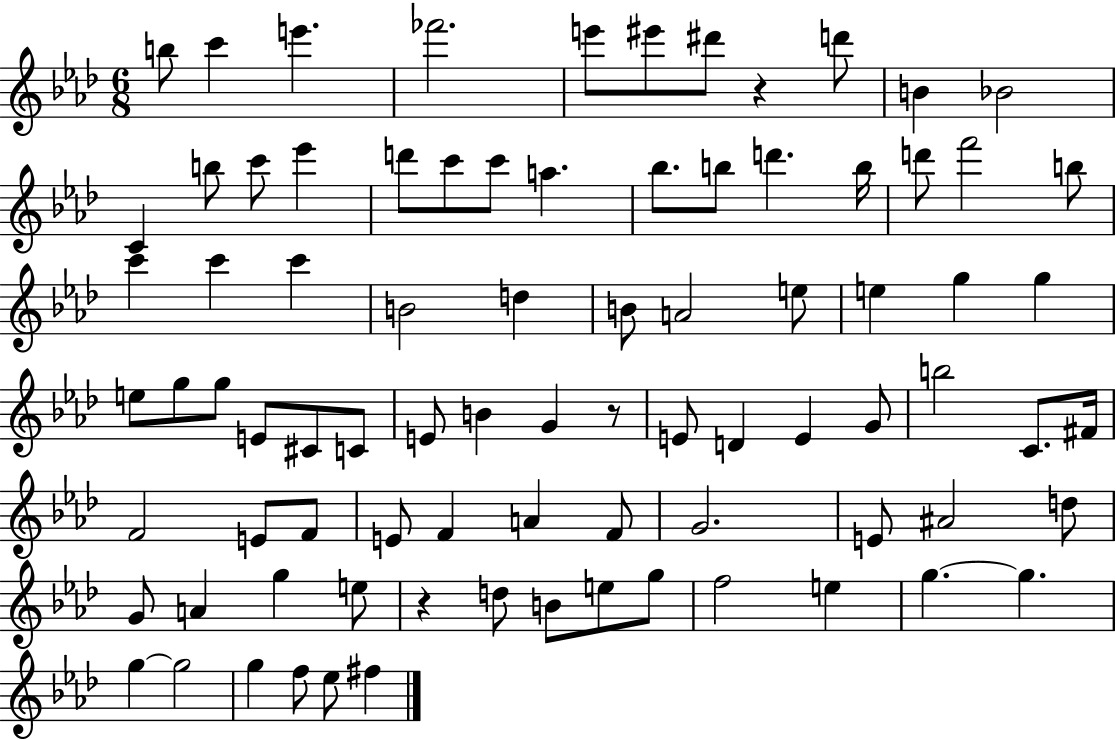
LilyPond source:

{
  \clef treble
  \numericTimeSignature
  \time 6/8
  \key aes \major
  b''8 c'''4 e'''4. | fes'''2. | e'''8 eis'''8 dis'''8 r4 d'''8 | b'4 bes'2 | \break c'4 b''8 c'''8 ees'''4 | d'''8 c'''8 c'''8 a''4. | bes''8. b''8 d'''4. b''16 | d'''8 f'''2 b''8 | \break c'''4 c'''4 c'''4 | b'2 d''4 | b'8 a'2 e''8 | e''4 g''4 g''4 | \break e''8 g''8 g''8 e'8 cis'8 c'8 | e'8 b'4 g'4 r8 | e'8 d'4 e'4 g'8 | b''2 c'8. fis'16 | \break f'2 e'8 f'8 | e'8 f'4 a'4 f'8 | g'2. | e'8 ais'2 d''8 | \break g'8 a'4 g''4 e''8 | r4 d''8 b'8 e''8 g''8 | f''2 e''4 | g''4.~ g''4. | \break g''4~ g''2 | g''4 f''8 ees''8 fis''4 | \bar "|."
}